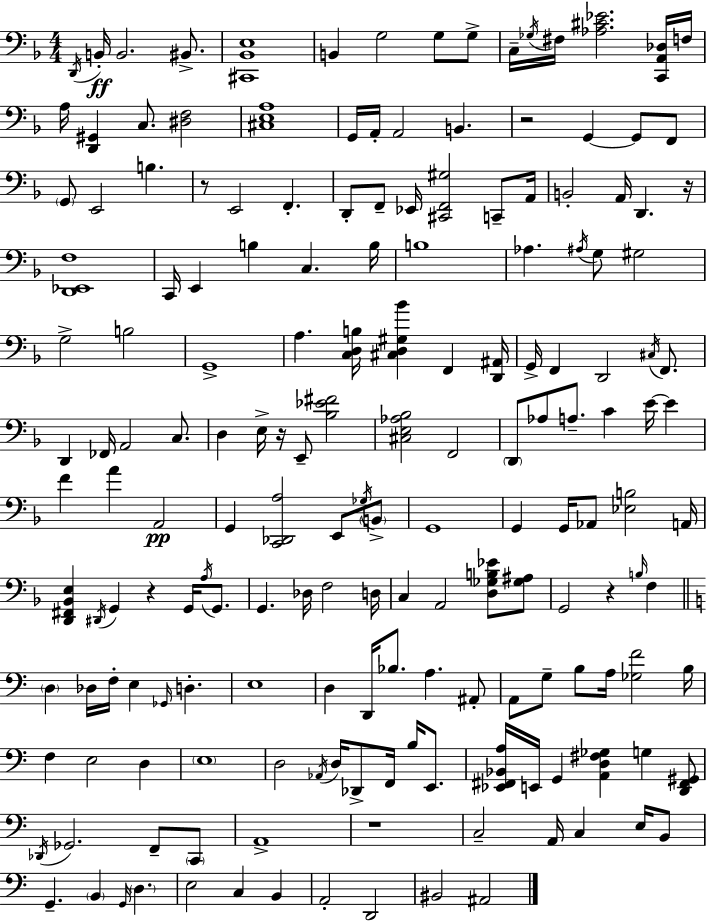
{
  \clef bass
  \numericTimeSignature
  \time 4/4
  \key f \major
  \acciaccatura { d,16 }\ff b,16-. b,2. bis,8.-> | <cis, bes, e>1 | b,4 g2 g8 g8-> | c16-- \acciaccatura { ges16 } fis16 <aes cis' ees'>2. <c, a, des>16 f16 | \break a16 <d, gis,>4 c8. <dis f>2 | <cis e a>1 | g,16 a,16-. a,2 b,4. | r2 g,4~ g,8 f,8 | \break \parenthesize g,8 e,2 b4. | r8 e,2 f,4.-. | d,8-. f,8-- ees,16 <cis, f, gis>2 c,8-- a,16 | b,2-. a,16 d,4. r16 | \break <d, ees, f>1 | c,16 e,4 b4 c4. b16 | b1 | aes4. \acciaccatura { ais16 } g8 gis2 | \break g2-> b2 | g,1-> | a4. <c d b>16 <cis d gis bes'>4 f,4 <d, ais,>16 | g,16-> f,4 d,2 \acciaccatura { cis16 } f,8. | \break d,4 fes,16 a,2 c8. | d4 e16-> r16 e,8-- <bes ees' fis'>2 | <cis e aes bes>2 f,2 | \parenthesize d,8 aes8 a8.-- c'4 e'16~ e'4 | \break f'4 a'4 a,2\pp | g,4 <c, des, a>2 e,8 \acciaccatura { ges16 } \parenthesize b,8-> | g,1 | g,4 g,16 aes,8 <ees b>2 a,16 | \break <d, fis, bes, e>4 \acciaccatura { dis,16 } g,4 r4 g,16 \acciaccatura { a16 } g,8. | g,4. des16 f2 d16 | c4 a,2 <d ges b ees'>8 <ges ais>8 | g,2 r4 \grace { b16 } f4 | \break \bar "||" \break \key c \major \parenthesize d4 des16 f16-. e4 \grace { ges,16 } d4.-. | e1 | d4 d,16 bes8. a4. ais,8-. | a,8 g8-- b8 a16 <ges f'>2 b16 | \break f4 e2 d4 | \parenthesize e1 | d2 \acciaccatura { aes,16 } d16 des,8-> f,16 b16 e,8. | <ees, fis, bes, a>16 e,16 g,4 <a, d fis ges>4 g4 <d, fis, gis,>8 | \break \acciaccatura { des,16 } ges,2. f,8-- \parenthesize c,8 | a,1-> | r1 | c2-- a,16 c4 e16 b,8 | \break g,4.-- \parenthesize b,4 \grace { g,16 } \parenthesize d4. | e2 c4 b,4 | a,2-. d,2 | bis,2 ais,2 | \break \bar "|."
}